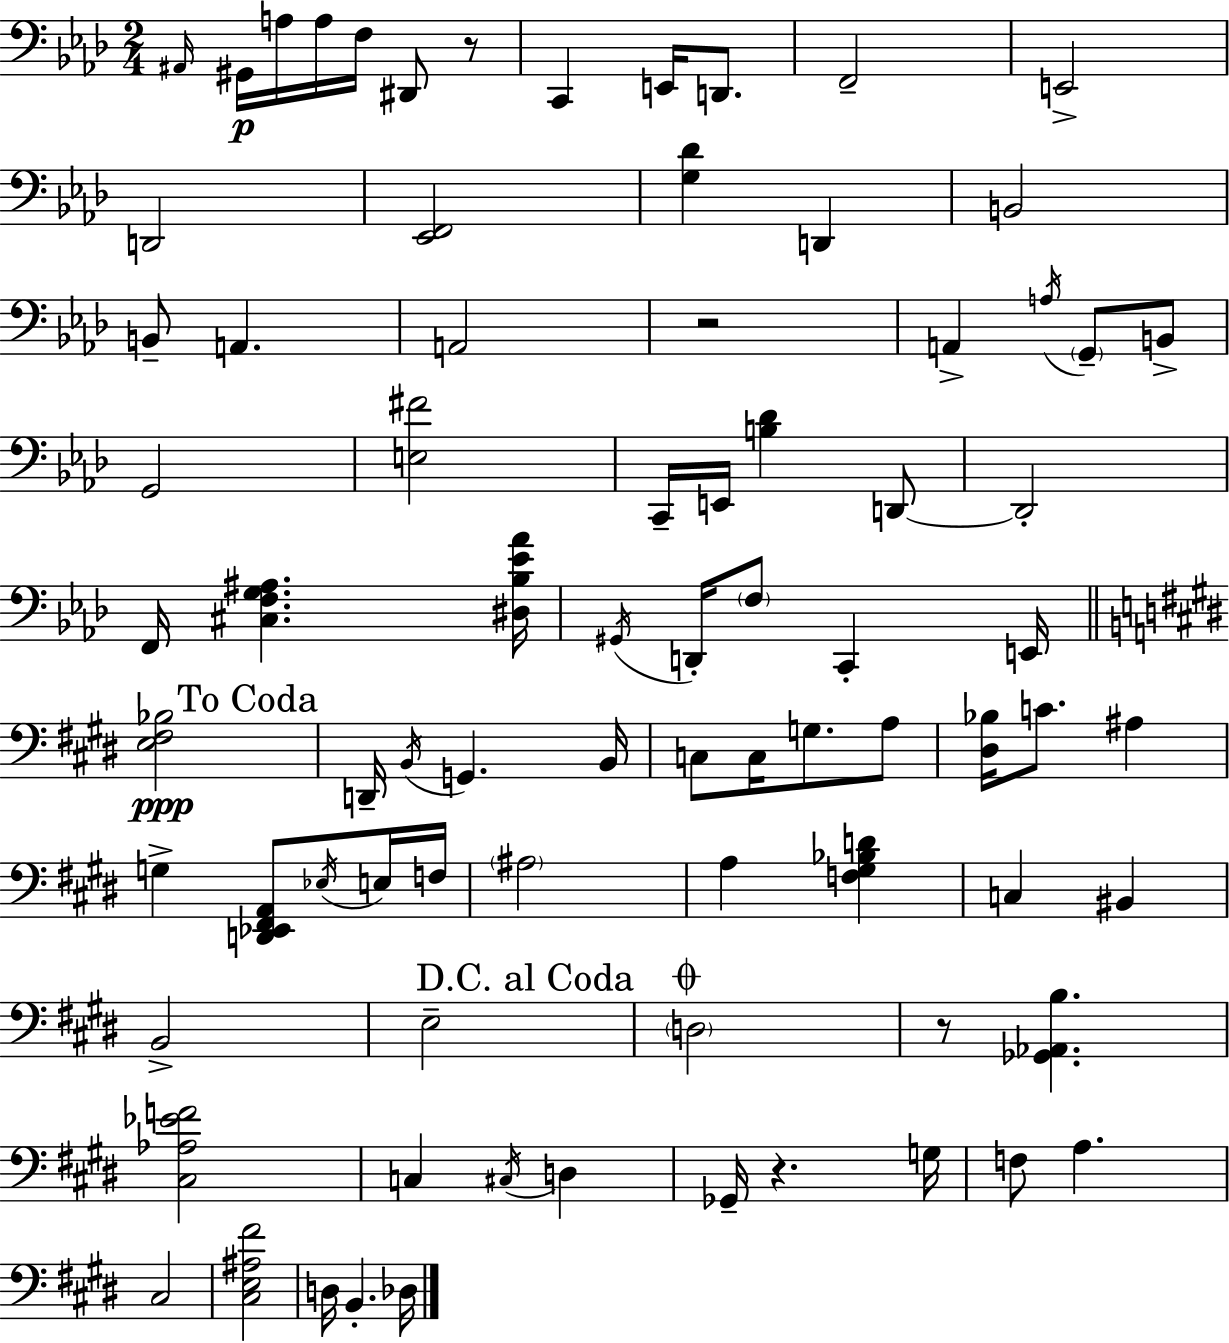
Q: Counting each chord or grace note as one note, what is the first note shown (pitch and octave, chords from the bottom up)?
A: A#2